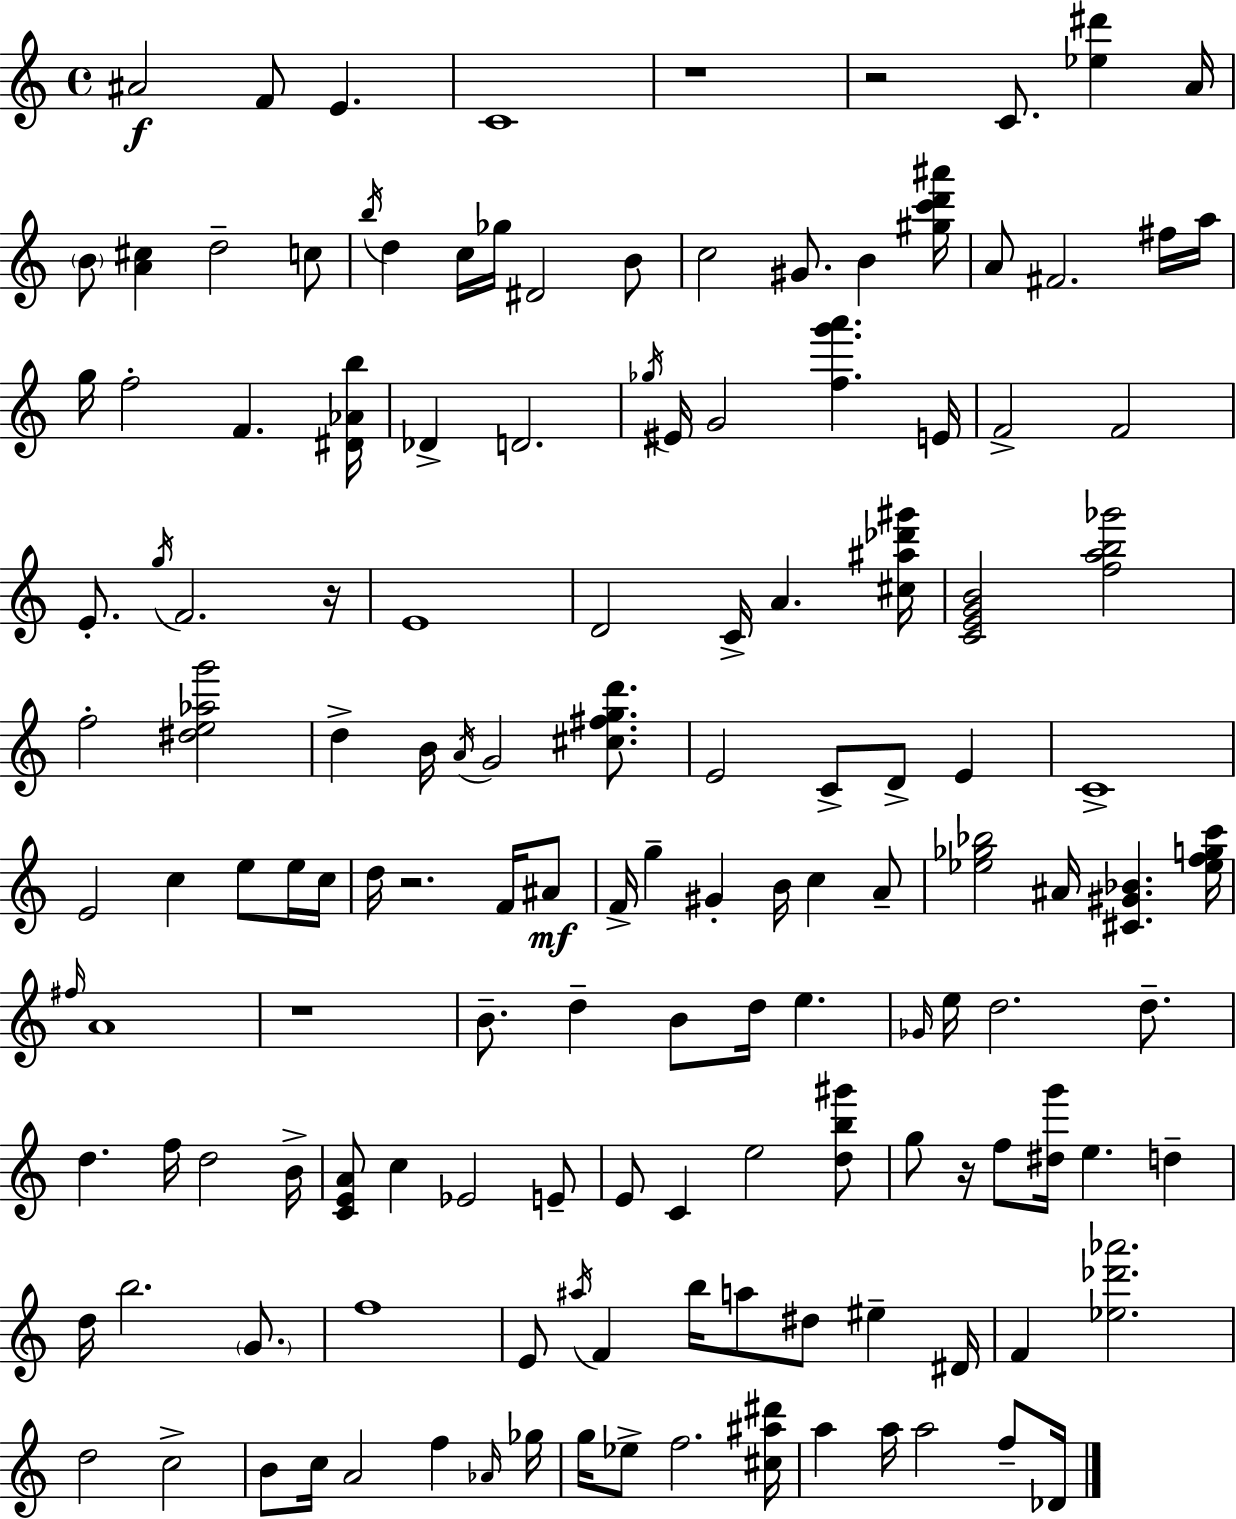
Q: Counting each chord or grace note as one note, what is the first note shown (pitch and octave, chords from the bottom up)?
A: A#4